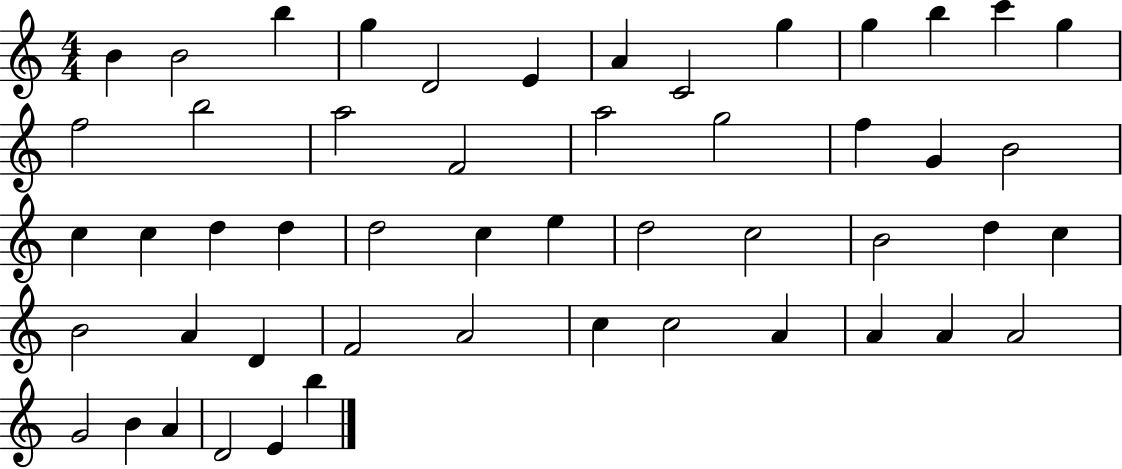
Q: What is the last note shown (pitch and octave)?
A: B5